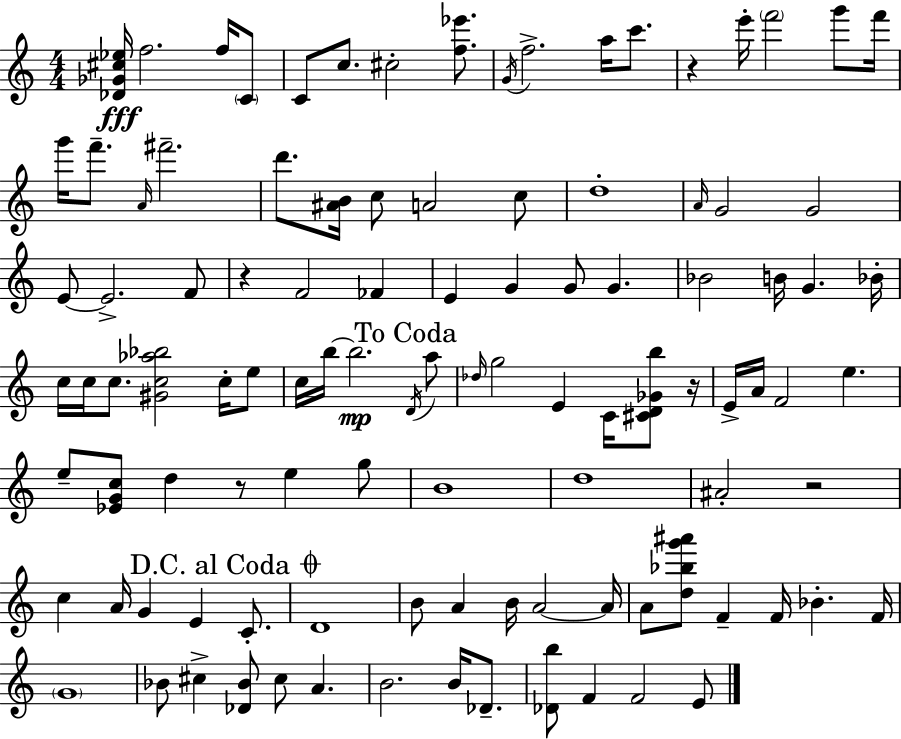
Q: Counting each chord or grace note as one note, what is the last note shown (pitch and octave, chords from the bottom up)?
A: E4